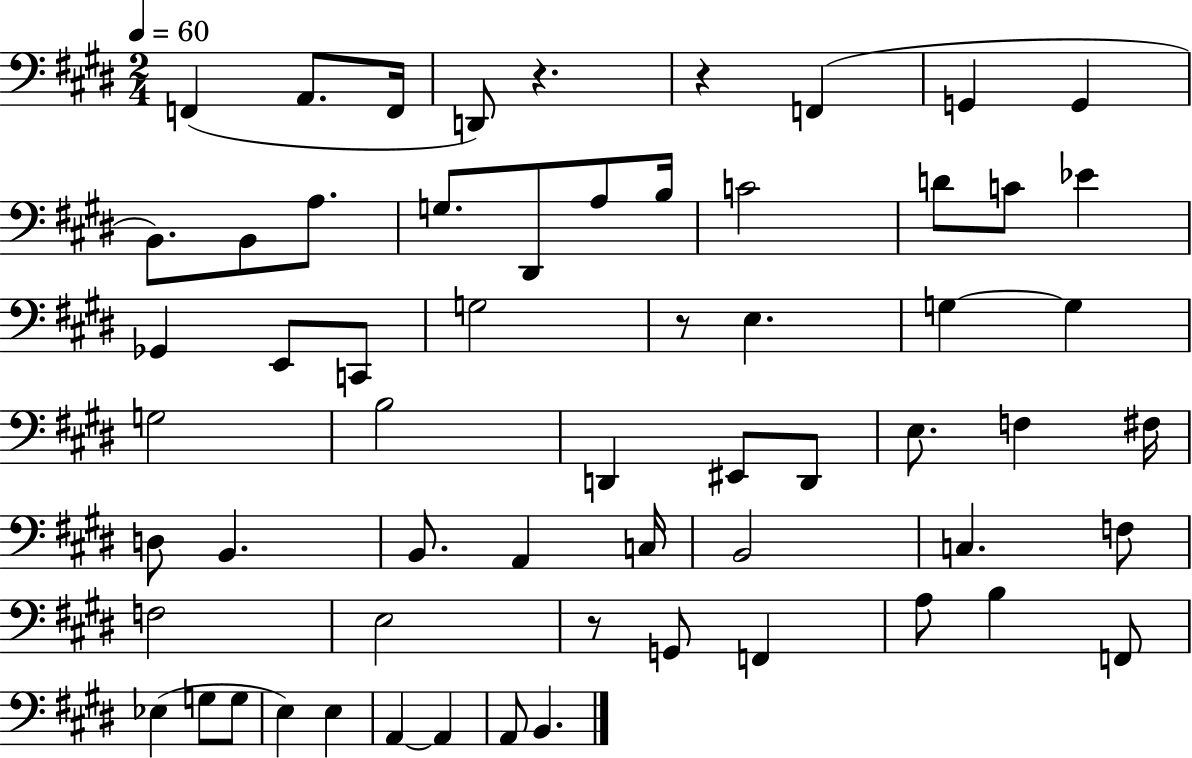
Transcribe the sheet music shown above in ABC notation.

X:1
T:
M:2/4
L:1/8
Q:1/4=60
K:E clef=bass
(=F,,2 A,,3/2 =F,,/2 | =D,,) z3 | z2 (=F,,2 | =G,,2 =G,,2 |
B,,3/2) B,, A,3/2 | =G,3/2 D,, A, B,/2 | =C4 | =D =C _E2 |
_G,,2 E,, =C,, | =G,4 | z E,3 | =G,2- =G,2 |
=G,4 | B,4 | =D,,2 ^E,, =D,, | E,3/2 =F,2 ^F,/2 |
=D, B,,3 | B,,3/2 A,,2 =C,/2 | B,,4 | =C,3 =F, |
=F,4 | E,4 | z =G,, =F,,2 | A, B,2 =F,, |
(_E,2 =G, =G, | E,2) E,2 | A,,2- A,,2 | A,, B,,3 |]